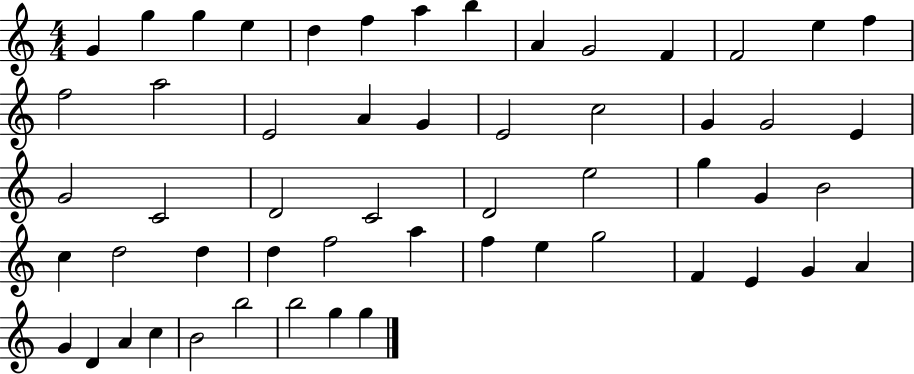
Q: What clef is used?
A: treble